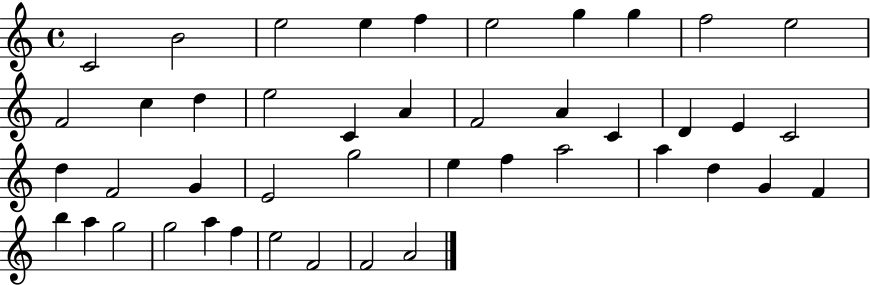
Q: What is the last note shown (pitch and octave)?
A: A4